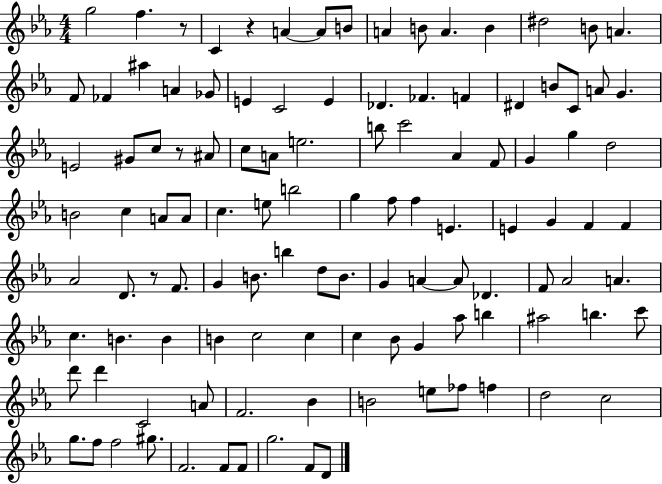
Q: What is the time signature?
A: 4/4